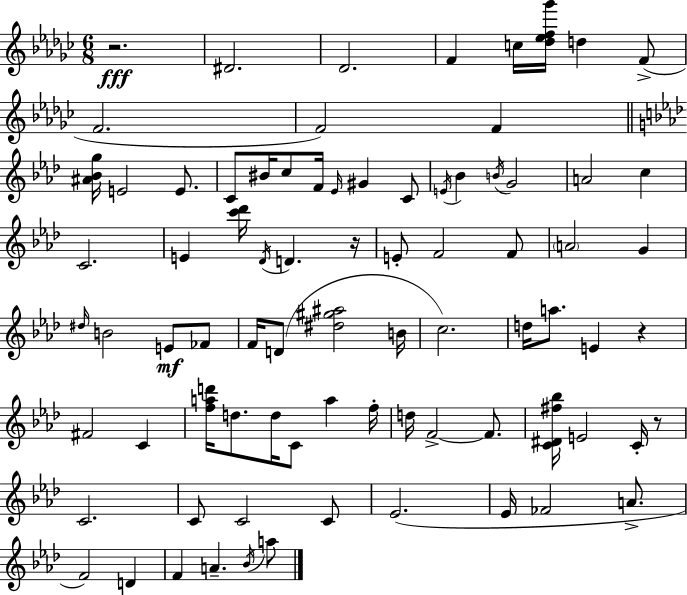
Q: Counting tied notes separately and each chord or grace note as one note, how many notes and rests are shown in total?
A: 80